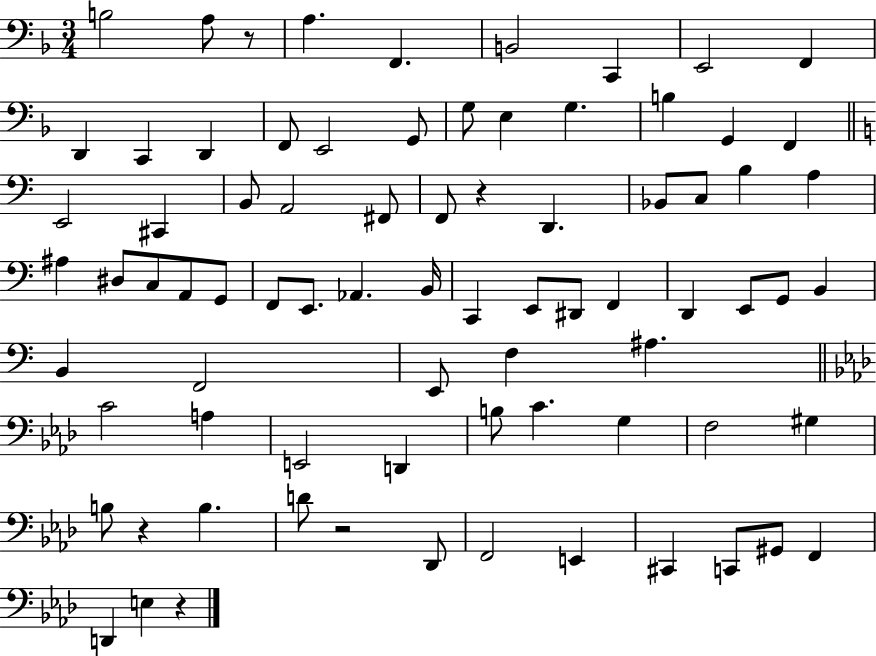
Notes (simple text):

B3/h A3/e R/e A3/q. F2/q. B2/h C2/q E2/h F2/q D2/q C2/q D2/q F2/e E2/h G2/e G3/e E3/q G3/q. B3/q G2/q F2/q E2/h C#2/q B2/e A2/h F#2/e F2/e R/q D2/q. Bb2/e C3/e B3/q A3/q A#3/q D#3/e C3/e A2/e G2/e F2/e E2/e. Ab2/q. B2/s C2/q E2/e D#2/e F2/q D2/q E2/e G2/e B2/q B2/q F2/h E2/e F3/q A#3/q. C4/h A3/q E2/h D2/q B3/e C4/q. G3/q F3/h G#3/q B3/e R/q B3/q. D4/e R/h Db2/e F2/h E2/q C#2/q C2/e G#2/e F2/q D2/q E3/q R/q